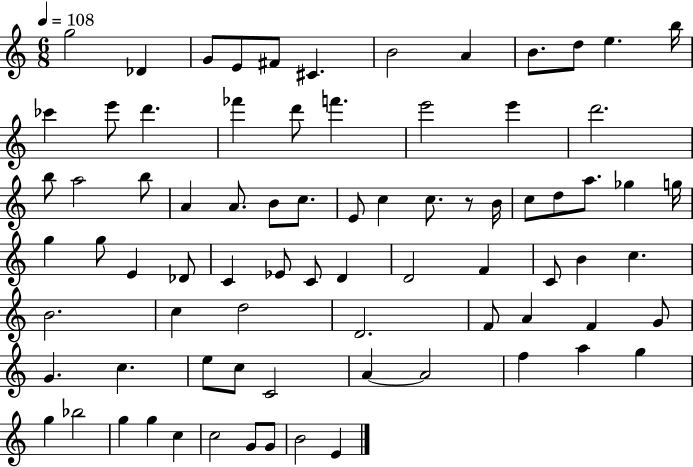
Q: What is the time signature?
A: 6/8